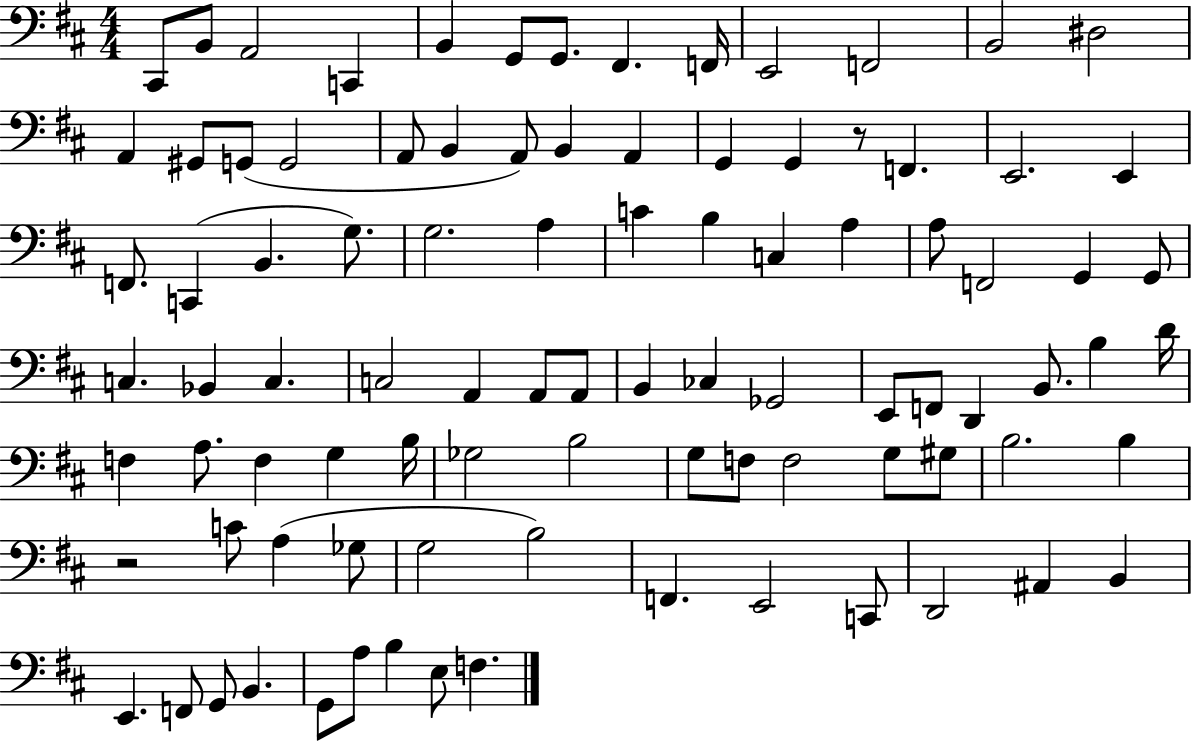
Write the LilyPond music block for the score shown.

{
  \clef bass
  \numericTimeSignature
  \time 4/4
  \key d \major
  cis,8 b,8 a,2 c,4 | b,4 g,8 g,8. fis,4. f,16 | e,2 f,2 | b,2 dis2 | \break a,4 gis,8 g,8( g,2 | a,8 b,4 a,8) b,4 a,4 | g,4 g,4 r8 f,4. | e,2. e,4 | \break f,8. c,4( b,4. g8.) | g2. a4 | c'4 b4 c4 a4 | a8 f,2 g,4 g,8 | \break c4. bes,4 c4. | c2 a,4 a,8 a,8 | b,4 ces4 ges,2 | e,8 f,8 d,4 b,8. b4 d'16 | \break f4 a8. f4 g4 b16 | ges2 b2 | g8 f8 f2 g8 gis8 | b2. b4 | \break r2 c'8 a4( ges8 | g2 b2) | f,4. e,2 c,8 | d,2 ais,4 b,4 | \break e,4. f,8 g,8 b,4. | g,8 a8 b4 e8 f4. | \bar "|."
}